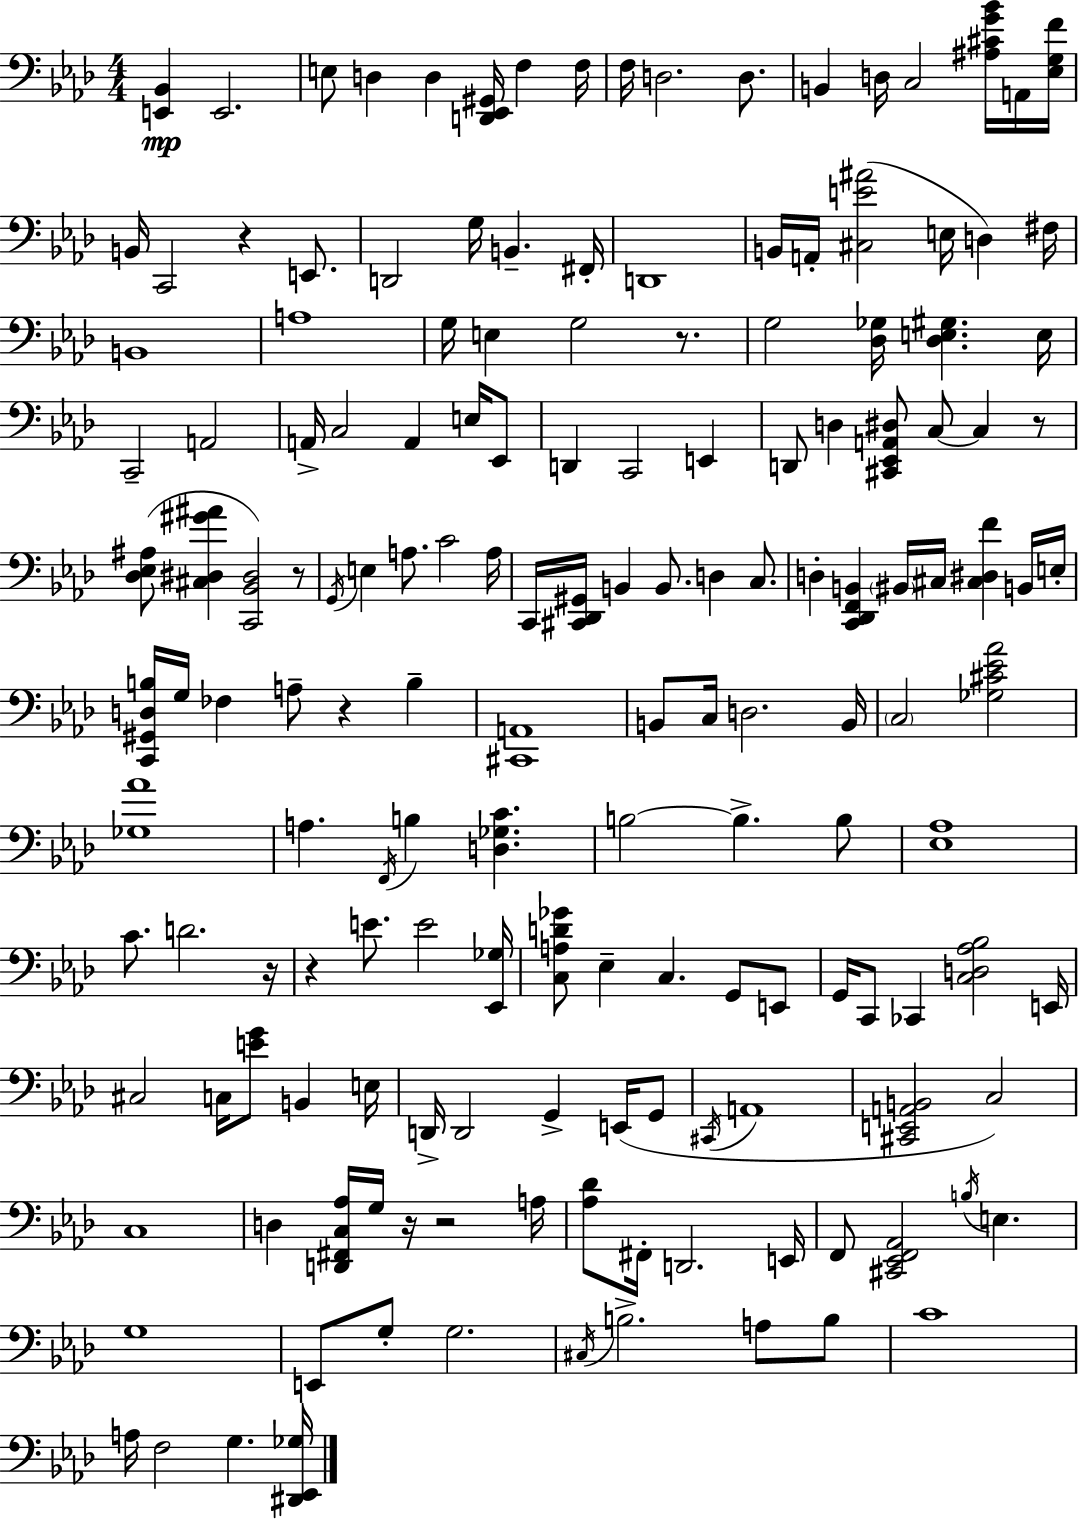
{
  \clef bass
  \numericTimeSignature
  \time 4/4
  \key f \minor
  <e, bes,>4\mp e,2. | e8 d4 d4 <d, ees, gis,>16 f4 f16 | f16 d2. d8. | b,4 d16 c2 <ais cis' g' bes'>16 a,16 <ees g f'>16 | \break b,16 c,2 r4 e,8. | d,2 g16 b,4.-- fis,16-. | d,1 | b,16 a,16-. <cis e' ais'>2( e16 d4) fis16 | \break b,1 | a1 | g16 e4 g2 r8. | g2 <des ges>16 <des e gis>4. e16 | \break c,2-- a,2 | a,16-> c2 a,4 e16 ees,8 | d,4 c,2 e,4 | d,8 d4 <cis, ees, a, dis>8 c8~ c4 r8 | \break <des ees ais>8( <cis dis gis' ais'>4 <c, bes, dis>2) r8 | \acciaccatura { g,16 } e4 a8. c'2 a16 | c,16 <cis, des, gis,>16 b,4 b,8. d4 c8. | d4-. <c, des, f, b,>4 \parenthesize bis,16 cis16 <cis dis f'>4 b,16 e16-. | \break <c, gis, d b>16 g16 fes4 a8-- r4 b4-- | <cis, a,>1 | b,8 c16 d2. b,16 | \parenthesize c2 <ges cis' ees' aes'>2 | \break <ges aes'>1 | a4. \acciaccatura { f,16 } b4 <d ges c'>4. | b2~ b4.-> b8 | <ees aes>1 | \break c'8. d'2. r16 | r4 e'8. e'2 <ees, ges>16 | <c a d' ges'>8 ees4-- c4. g,8 e,8 | g,16 c,8 ces,4 <c d aes bes>2 e,16 | \break cis2 c16 <e' g'>8 b,4 e16 | d,16-> d,2 g,4-> e,16( g,8 | \acciaccatura { cis,16 } a,1 | <cis, e, a, b,>2 c2) | \break c1 | d4 <d, fis, c aes>16 g16 r16 r2 a16 | <aes des'>8 fis,16-. d,2. e,16 | f,8 <cis, ees, f, aes,>2 \acciaccatura { b16 } e4. | \break g1 | e,8 g8-. g2. | \acciaccatura { cis16 } b2.-> a8 b8 | c'1 | \break a16 f2 g4. <dis, ees, ges>16 | \bar "|."
}